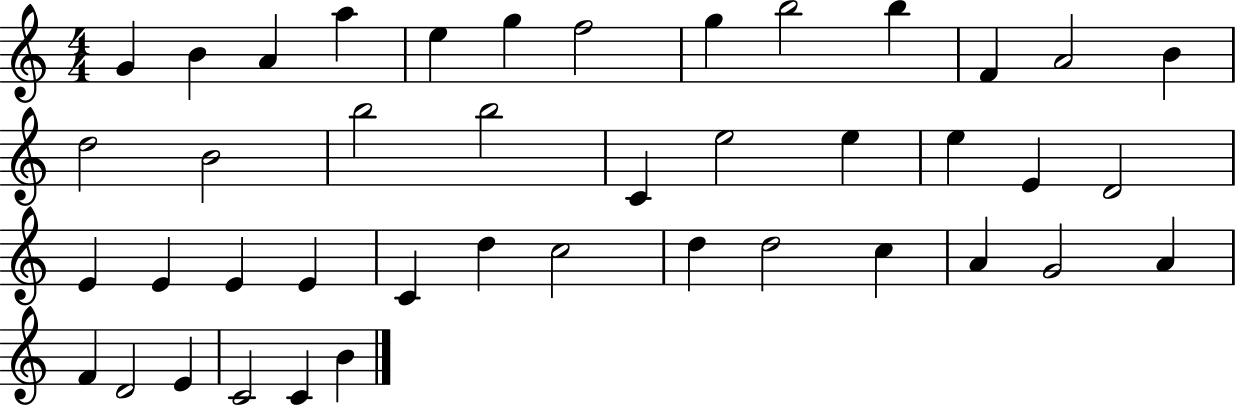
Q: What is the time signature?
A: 4/4